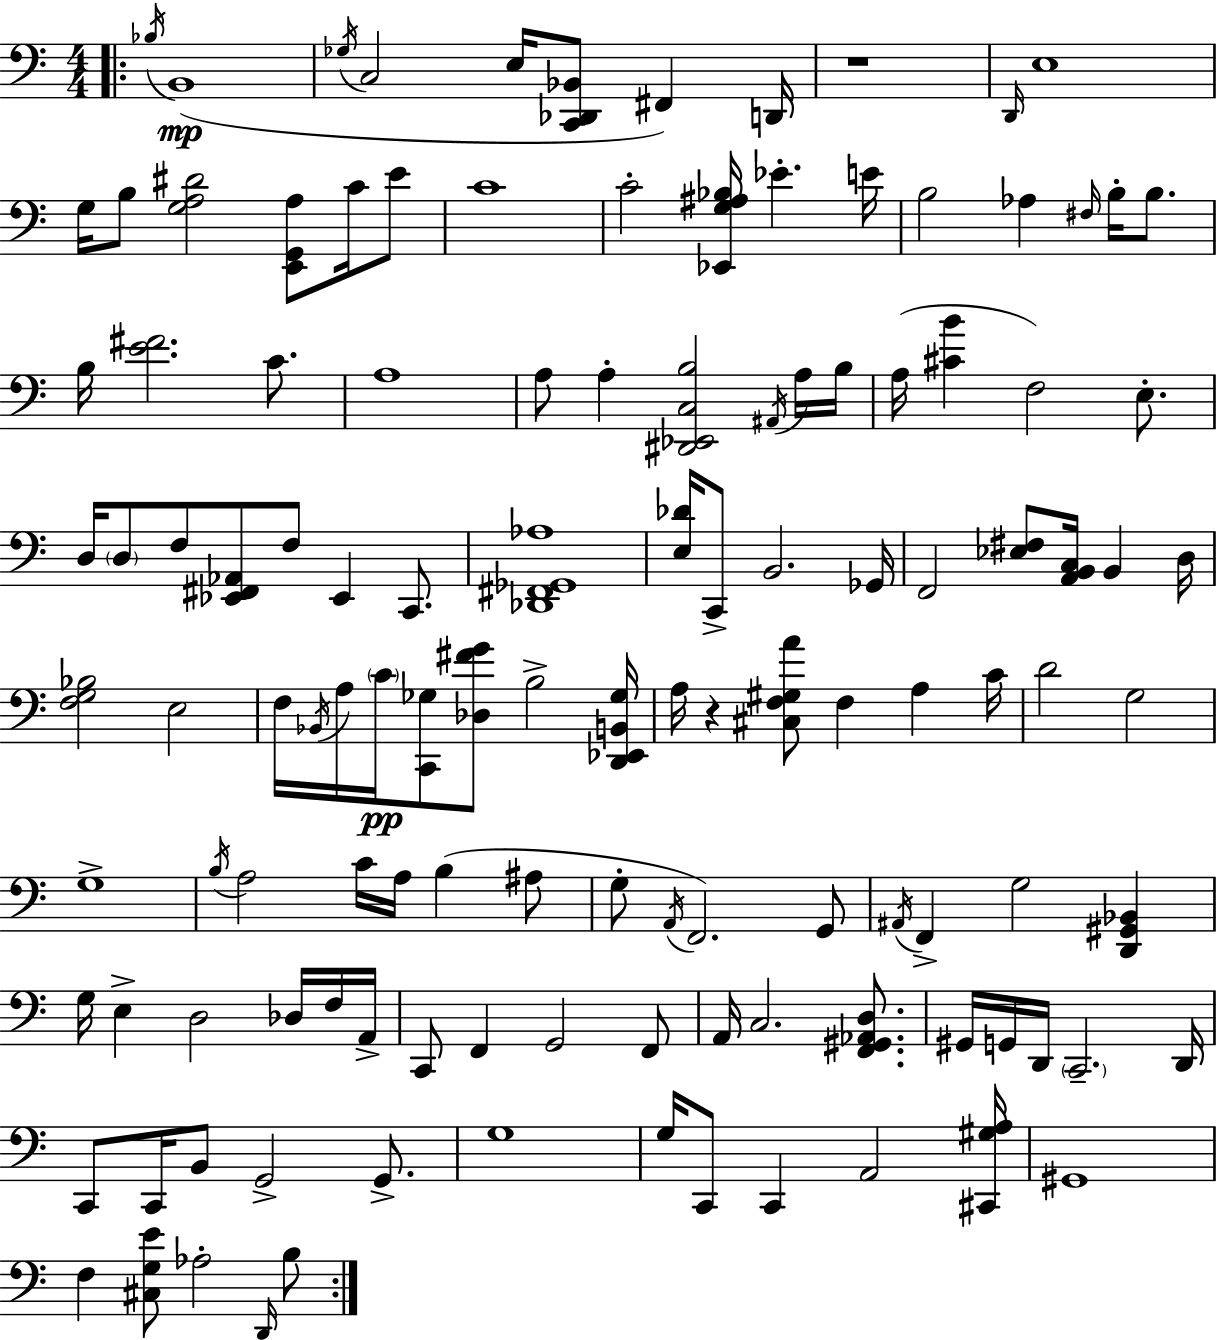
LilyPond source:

{
  \clef bass
  \numericTimeSignature
  \time 4/4
  \key c \major
  \repeat volta 2 { \bar ".|:" \acciaccatura { bes16 }\mp b,1( | \acciaccatura { ges16 } c2 e16 <c, des, bes,>8 fis,4) d,16 | r1 | \grace { d,16 } e1 | \break g16 b8 <g a dis'>2 <e, g, a>8 c'16 e'8 | c'1 | c'2-. <ees, g ais bes>16 ees'4.-. e'16 | b2 aes4 \grace { fis16 } b16-. b8. | \break b16 <e' fis'>2. c'8. | a1 | a8 a4-. <dis, ees, c b>2 \acciaccatura { ais,16 } a16 b16 | a16( <cis' b'>4 f2) e8.-. | \break d16 \parenthesize d8 f8 <ees, fis, aes,>8 f8 ees,4 c,8. | <des, fis, ges, aes>1 | <e des'>16 c,8-> b,2. ges,16 | f,2 <ees fis>8 <a, b, c>16 b,4 d16 | \break <f g bes>2 e2 | f16 \acciaccatura { bes,16 } a16 \parenthesize c'16\pp <c, ges>8 <des fis' g'>8 b2-> <d, ees, b, ges>16 | a16 r4 <cis f gis a'>8 f4 a4 c'16 | d'2 g2 | \break g1-> | \acciaccatura { b16 } a2 c'16 a16 b4( ais8 | g8-. \acciaccatura { a,16 }) f,2. g,8 | \acciaccatura { ais,16 } f,4-> g2 <d, gis, bes,>4 | \break g16 e4-> d2 des16 f16 a,16-> | c,8 f,4 g,2 f,8 | a,16 c2. <f, gis, aes, d>8. | gis,16 g,16 d,16 \parenthesize c,2.-- d,16 | \break c,8 c,16 b,8 g,2-> g,8.-> | g1 | g16 c,8 c,4 a,2 <cis, gis a>16 | gis,1 | \break f4 <cis g e'>8 aes2-. \grace { d,16 } b8 | }
}